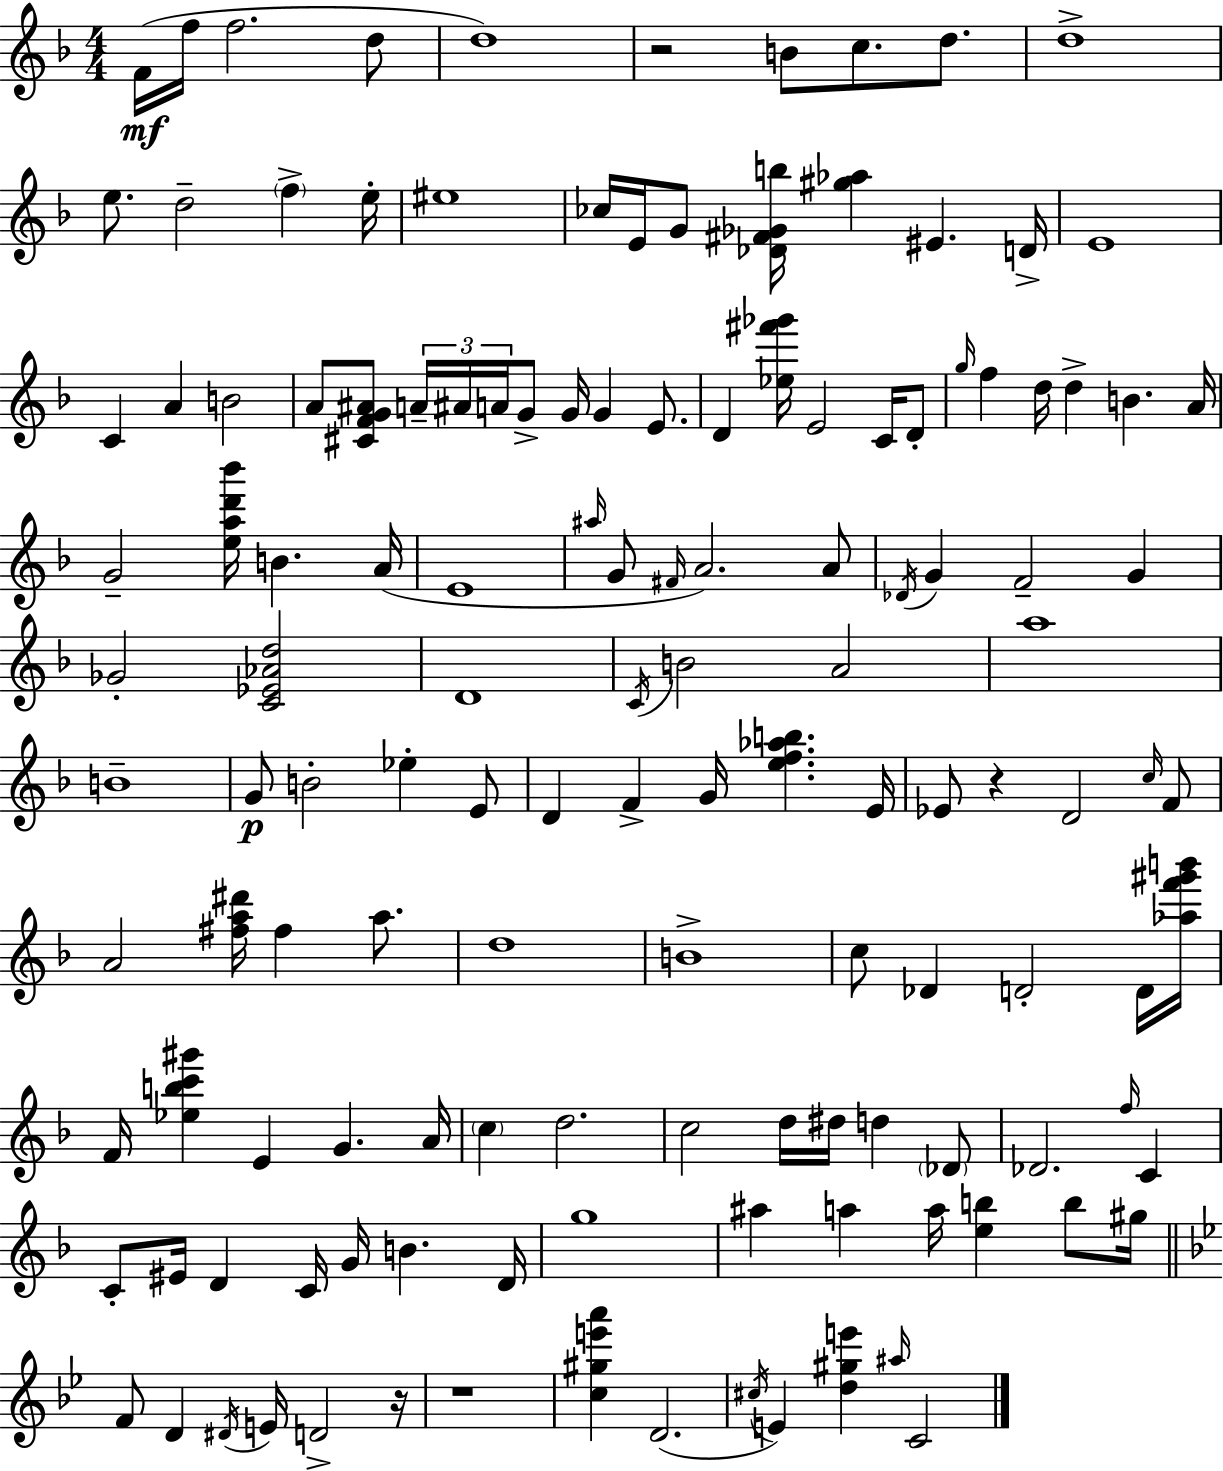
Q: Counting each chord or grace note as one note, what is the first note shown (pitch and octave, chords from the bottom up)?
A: F4